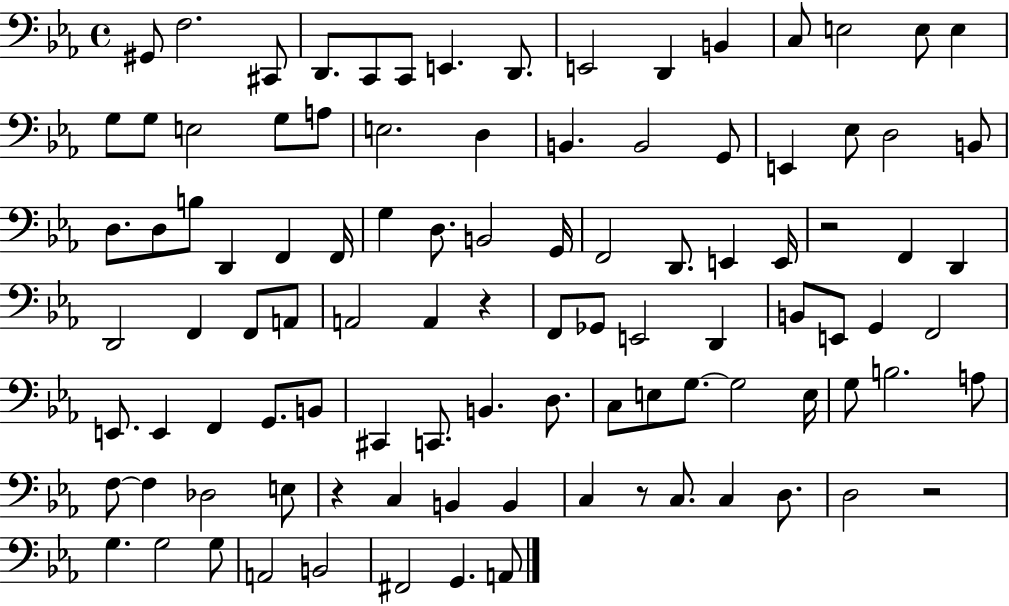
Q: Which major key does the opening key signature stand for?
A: Eb major